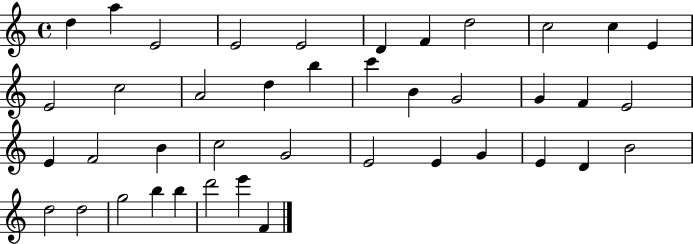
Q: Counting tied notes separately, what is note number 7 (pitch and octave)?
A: F4